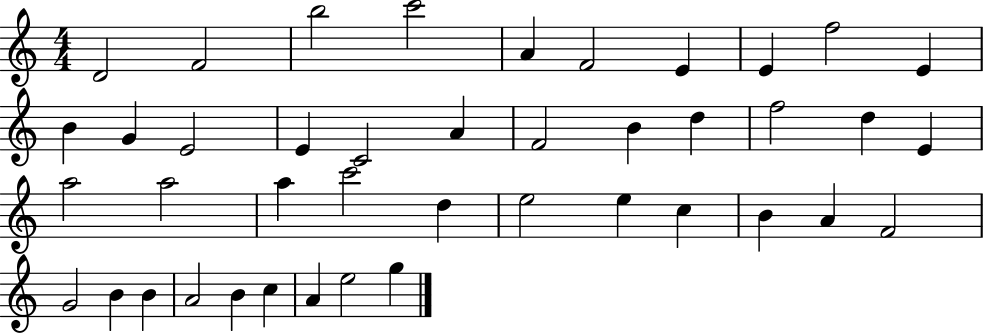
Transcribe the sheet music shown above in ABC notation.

X:1
T:
M:4/4
L:1/8
K:C
D4 F4 | b4 c'4 | A2 F4 E2 | E2 f4 E2 |
B2 G2 E4 | E2 C4 A2 | F4 B2 d2 | f4 d2 E2 |
a4 a4 | a2 c'4 d2 | e4 e2 c2 | B2 A2 F4 |
G4 B2 B2 | A4 B2 c2 | A2 e4 g2 |]